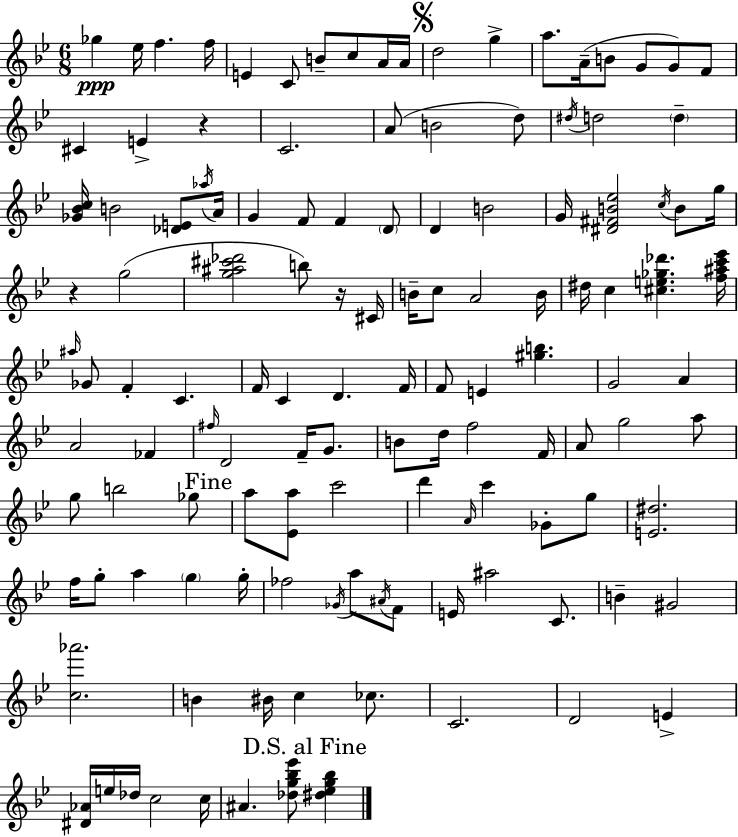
Gb5/q Eb5/s F5/q. F5/s E4/q C4/e B4/e C5/e A4/s A4/s D5/h G5/q A5/e. A4/s B4/e G4/e G4/e F4/e C#4/q E4/q R/q C4/h. A4/e B4/h D5/e {D#5/s} D5/h D5/q [Gb4,Bb4,C5]/s B4/h [Db4,E4]/e {Ab5/s} A4/s G4/q F4/e F4/q D4/e D4/q B4/h G4/s [D#4,F#4,B4,Eb5]/h {C5/s} B4/e G5/s R/q G5/h [G5,A#5,C#6,Db6]/h B5/e R/s C#4/s B4/s C5/e A4/h B4/s D#5/s C5/q [C#5,E5,Gb5,Db6]/q. [F5,A#5,C6,Eb6]/s {A#5/s} Gb4/e F4/q C4/q. F4/s C4/q D4/q. F4/s F4/e E4/q [G#5,B5]/q. G4/h A4/q A4/h Fb4/q {F#5/s} D4/h F4/s G4/e. B4/e D5/s F5/h F4/s A4/e G5/h A5/e G5/e B5/h Gb5/e A5/e [Eb4,A5]/e C6/h D6/q {A4/s} C6/q Gb4/e G5/e [E4,D#5]/h. F5/s G5/e A5/q G5/q G5/s Fb5/h {Gb4/s} A5/e {A#4/s} F4/e E4/s A#5/h C4/e. B4/q G#4/h [C5,Ab6]/h. B4/q B#4/s C5/q Cb5/e. C4/h. D4/h E4/q [D#4,Ab4]/s E5/s Db5/s C5/h C5/s A#4/q. [Db5,G5,Bb5,Eb6]/e [D#5,Eb5,G5,Bb5]/q